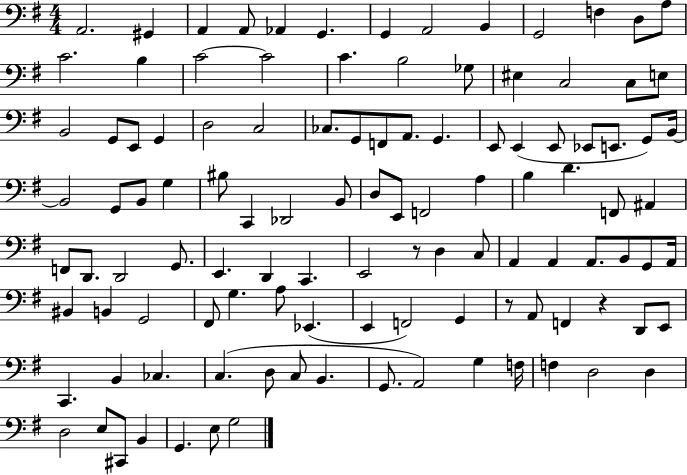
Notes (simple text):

A2/h. G#2/q A2/q A2/e Ab2/q G2/q. G2/q A2/h B2/q G2/h F3/q D3/e A3/e C4/h. B3/q C4/h C4/h C4/q. B3/h Gb3/e E#3/q C3/h C3/e E3/e B2/h G2/e E2/e G2/q D3/h C3/h Cb3/e. G2/e F2/e A2/e. G2/q. E2/e E2/q E2/e Eb2/e E2/e. G2/e B2/s B2/h G2/e B2/e G3/q B#3/e C2/q Db2/h B2/e D3/e E2/e F2/h A3/q B3/q D4/q. F2/e A#2/q F2/e D2/e. D2/h G2/e. E2/q. D2/q C2/q. E2/h R/e D3/q C3/e A2/q A2/q A2/e. B2/e G2/e A2/s B#2/q B2/q G2/h F#2/e G3/q. A3/e Eb2/q. E2/q F2/h G2/q R/e A2/e F2/q R/q D2/e E2/e C2/q. B2/q Cb3/q. C3/q. D3/e C3/e B2/q. G2/e. A2/h G3/q F3/s F3/q D3/h D3/q D3/h E3/e C#2/e B2/q G2/q. E3/e G3/h